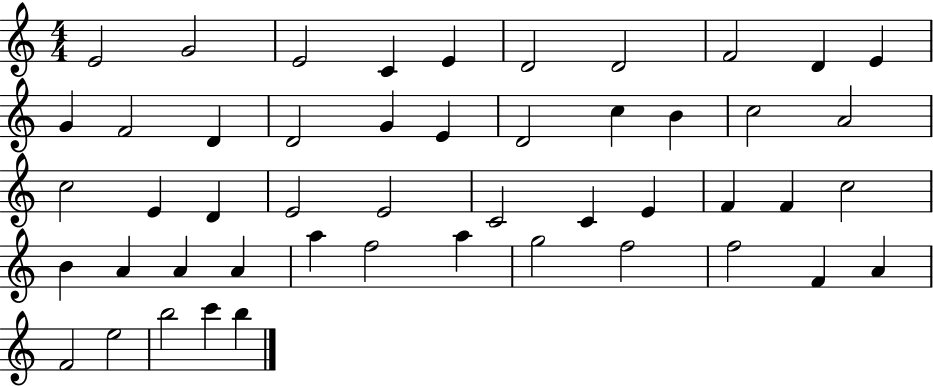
X:1
T:
M:4/4
L:1/8
K:C
E4 G4 | E4 C2 E2 | D4 D4 | F4 D2 E2 |
G2 F4 D2 | D4 G2 E2 | D4 c2 B2 | c4 A4 |
c4 E2 D2 | E4 E4 | C4 C2 E2 | F2 F2 c4 |
B2 A2 A2 A2 | a2 f4 a2 | g4 f4 | f4 F2 A2 |
F4 e4 | b4 c'2 b2 |]